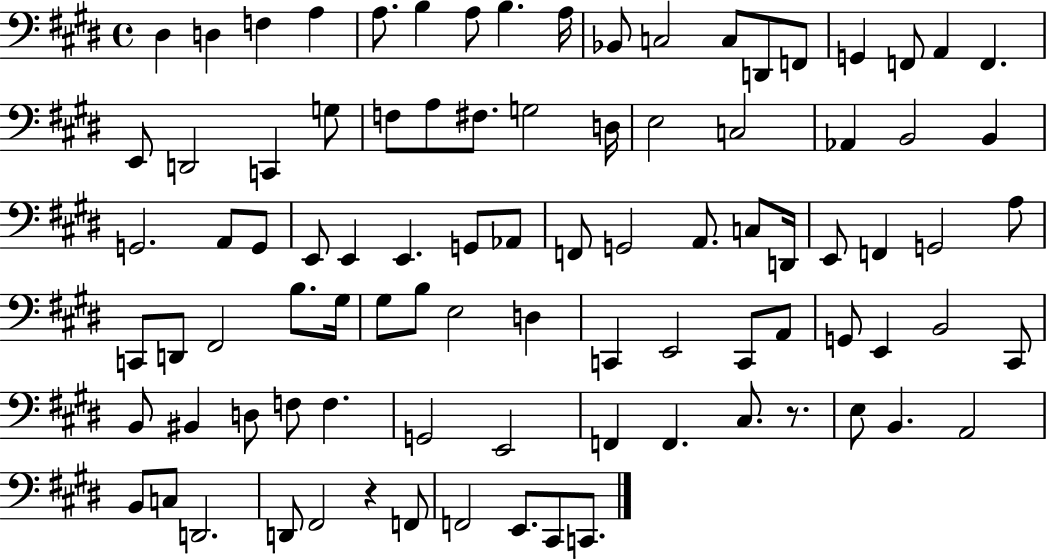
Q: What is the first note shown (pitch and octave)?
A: D#3